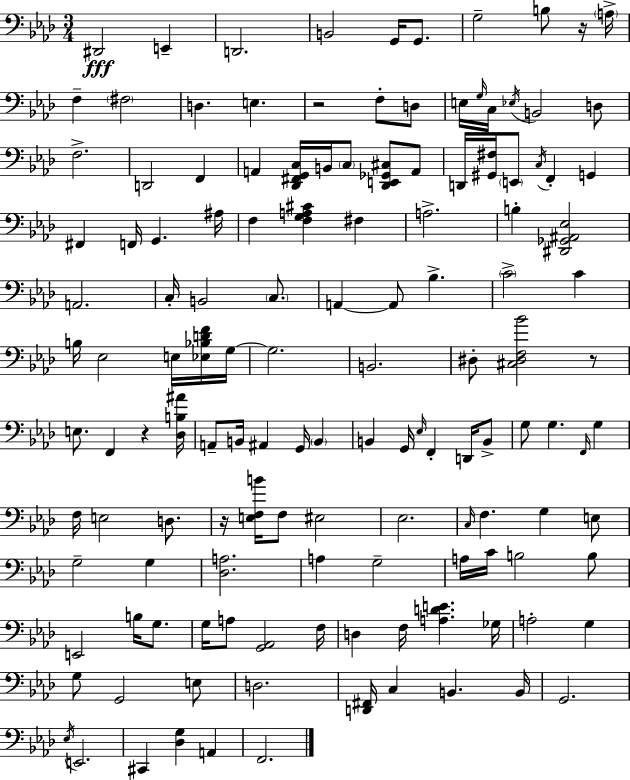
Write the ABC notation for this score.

X:1
T:
M:3/4
L:1/8
K:Ab clef=bass
!fff!^D,,4 !tenuto!=E,,2 | =D,,6 | =B,,4 G,,/2 G,,3/2 | !tenuto!G,4 =B, z/2 !accent!=A,/2 |
!tenuto!F,2 ^F,4 | =D,3 =E,3 | z4 .F, =D, | =E,/2 {G,/2} C,/2 {/_E,/2} =B,,4 =D, |
!accent!F,6 | =D,,4 F,,2 | =A,,2 [D,,^F,,G,,C,]/2 =B,,/2 C, [D,,=E,,_G,,^C,] =A,, | =D,,/2 [^G,,^F,]/2 =E,, {/C,/2} .=F,,2 =G,,2 |
^F,,2 =F,,/2 G,,3 ^A,/2 | F,2 [F,G,=A,^C]2 ^F,2 | !accent!=A,6 | .=B,2 [^D,,_G,,^A,,E,]4 |
=A,,6 | .C,/2 =B,,4 C,3/2 | =A,,2- =A,, !accent!B,3 | !accent!C4 C2 |
=B,/2 E,4 =E,/2 [_E,_B,=DF]/2 G,/2- | G,6 | =B,,6 | .^D, [^C,^D,F,B]4 z |
=E,3/2 F,,2 z2 [D,=B,^A]/2 | !tenuto!=A,, =B,,/2 ^A,,2 G,,/2 =B,,2 | =B,,2 G,,/2 {E,/2} .F,,2 =D,,/2 !accent!=B,, | G, G,3 {F,,/2} G,2 |
F,/2 =E,4 =D,3/2 | z/2 [=E,F,=B]/2 F, ^E,4 | E,6 | {C,/2} F,3 G,2 =E, |
!tenuto!G,4 G,2 | [D,=A,]6 | =A,2 !tenuto!G,4 | =A,/2 C/2 =B,4 =B, |
=E,,4 =B,/2 G,3/2 | G,/2 =A, [G,,_A,,]4 F,/2 | =D,2 F,/2 [=A,=D=E]3 _G,/2 | .=A,4 G,2 |
G, G,,4 =E, | =D,6 | [=D,,^F,,]/2 C,2 =B,,3 =B,,/2 | G,,6 |
{/E,/2} =E,,6 | ^C,,2 [D,G,]2 =A,,2 | F,,6 |]